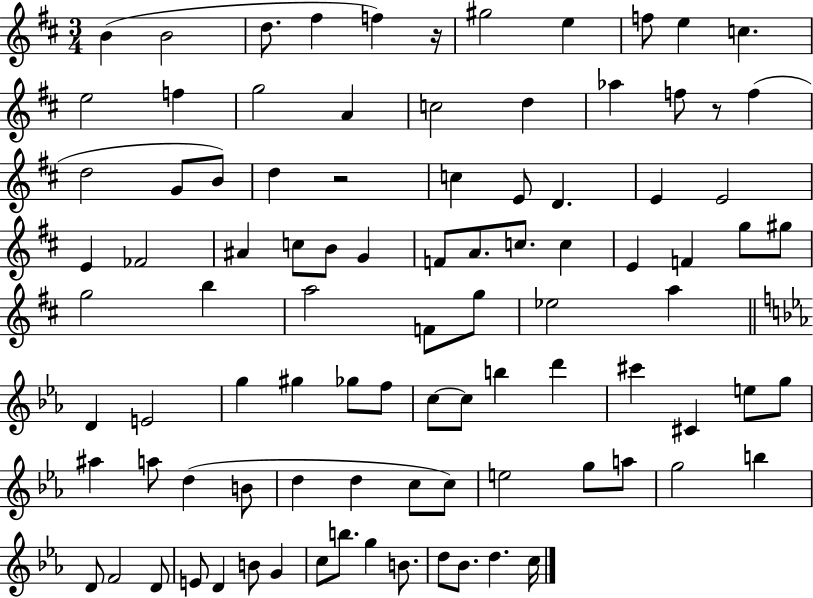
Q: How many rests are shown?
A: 3